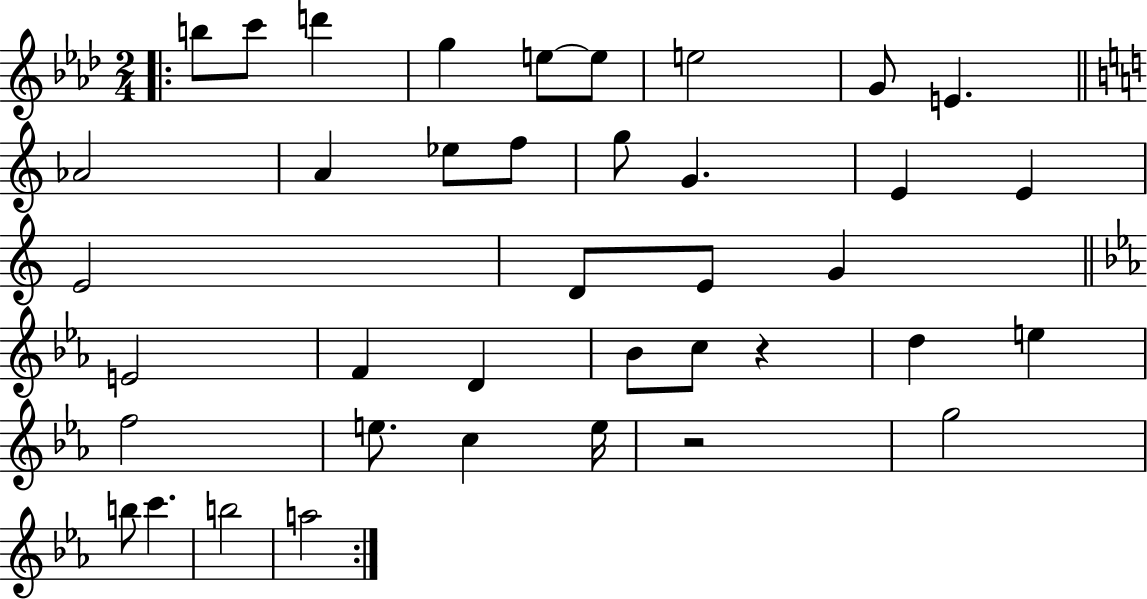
X:1
T:
M:2/4
L:1/8
K:Ab
|: =b c' =d'2 | g2 =e- =e | =e4 | G =E3 ||
K:Am
_A4 | A2 _e f | g G3 | E2 E2 |
E4 | D E G2 ||
K:Eb
=E4 | F2 D2 | B c z2 | d2 =e2 |
f4 | =e3/2 c2 =e/2 | z4 | g4 |
=b c'3 | =b4 | =a4 :|